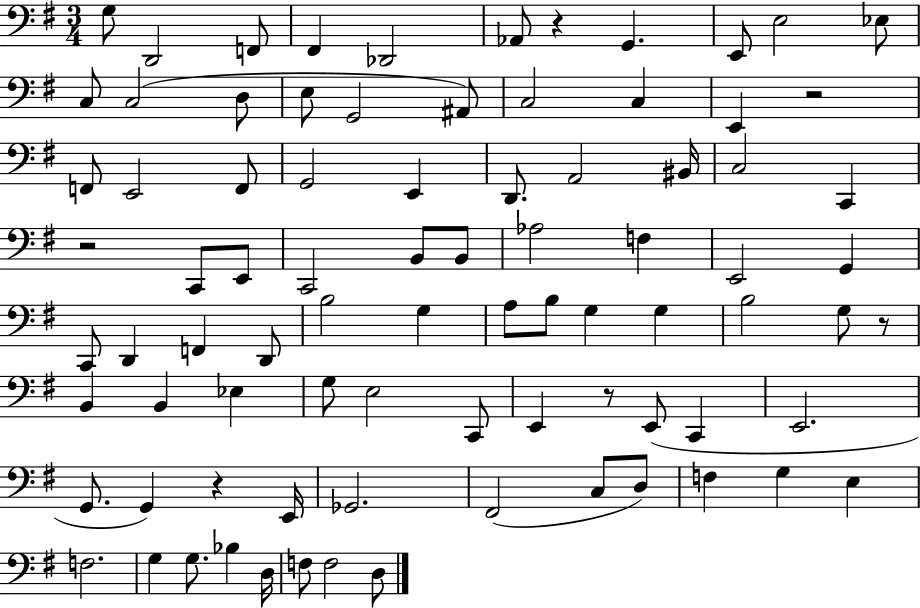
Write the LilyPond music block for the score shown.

{
  \clef bass
  \numericTimeSignature
  \time 3/4
  \key g \major
  g8 d,2 f,8 | fis,4 des,2 | aes,8 r4 g,4. | e,8 e2 ees8 | \break c8 c2( d8 | e8 g,2 ais,8) | c2 c4 | e,4 r2 | \break f,8 e,2 f,8 | g,2 e,4 | d,8. a,2 bis,16 | c2 c,4 | \break r2 c,8 e,8 | c,2 b,8 b,8 | aes2 f4 | e,2 g,4 | \break c,8 d,4 f,4 d,8 | b2 g4 | a8 b8 g4 g4 | b2 g8 r8 | \break b,4 b,4 ees4 | g8 e2 c,8 | e,4 r8 e,8( c,4 | e,2. | \break g,8. g,4) r4 e,16 | ges,2. | fis,2( c8 d8) | f4 g4 e4 | \break f2. | g4 g8. bes4 d16 | f8 f2 d8 | \bar "|."
}